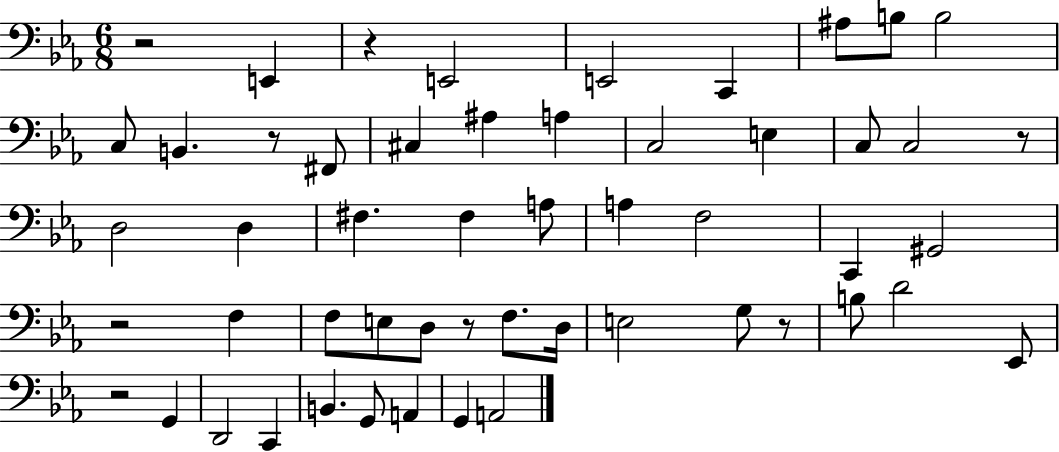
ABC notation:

X:1
T:
M:6/8
L:1/8
K:Eb clef=bass
z4 =E,,2 | z2 =E,,4 | =E,,4 C,,2 | ^A, =B, =B,4 |
C, =B,,3 z ^F,, | ^C,2 ^A,2 =A,2 | C,4 =E,2 | C, C,4 z |
D,4 D,2 | ^F,3 ^F,2 =A, | =A,2 F,4 | C,,2 ^G,,4 |
z4 F,2 | F, =E, D, z F,3/2 D,/2 | =E,4 G, z | =B, D4 E,, |
z4 G,,2 | D,,4 C,,2 | =B,,3 G,, =A,,2 | G,,2 =A,,4 |]